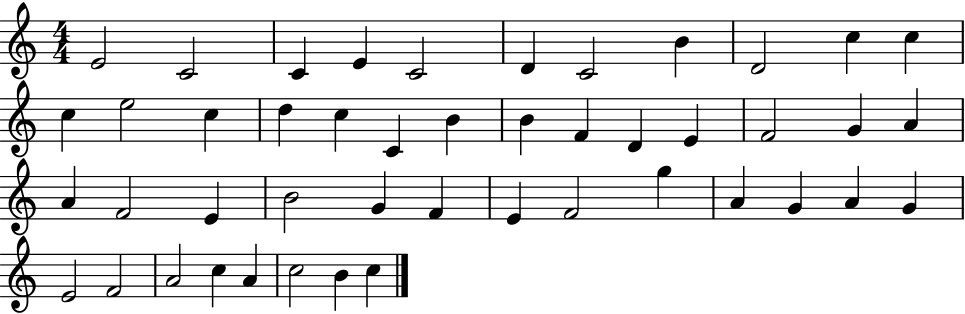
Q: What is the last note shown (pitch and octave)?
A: C5